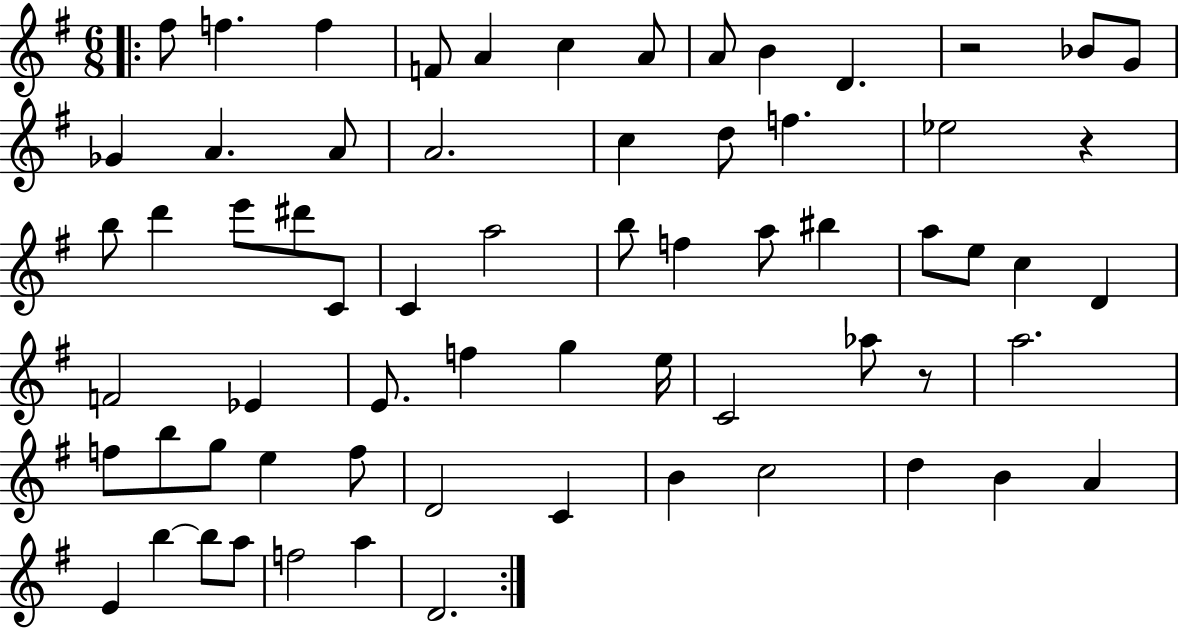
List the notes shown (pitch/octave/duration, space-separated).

F#5/e F5/q. F5/q F4/e A4/q C5/q A4/e A4/e B4/q D4/q. R/h Bb4/e G4/e Gb4/q A4/q. A4/e A4/h. C5/q D5/e F5/q. Eb5/h R/q B5/e D6/q E6/e D#6/e C4/e C4/q A5/h B5/e F5/q A5/e B#5/q A5/e E5/e C5/q D4/q F4/h Eb4/q E4/e. F5/q G5/q E5/s C4/h Ab5/e R/e A5/h. F5/e B5/e G5/e E5/q F5/e D4/h C4/q B4/q C5/h D5/q B4/q A4/q E4/q B5/q B5/e A5/e F5/h A5/q D4/h.